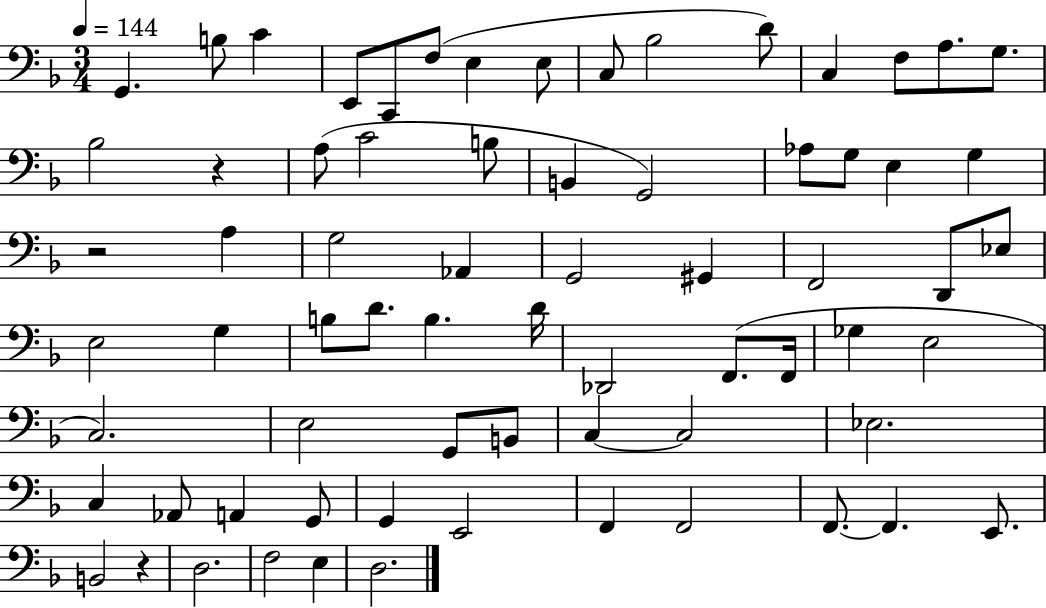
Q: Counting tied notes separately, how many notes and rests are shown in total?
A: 70